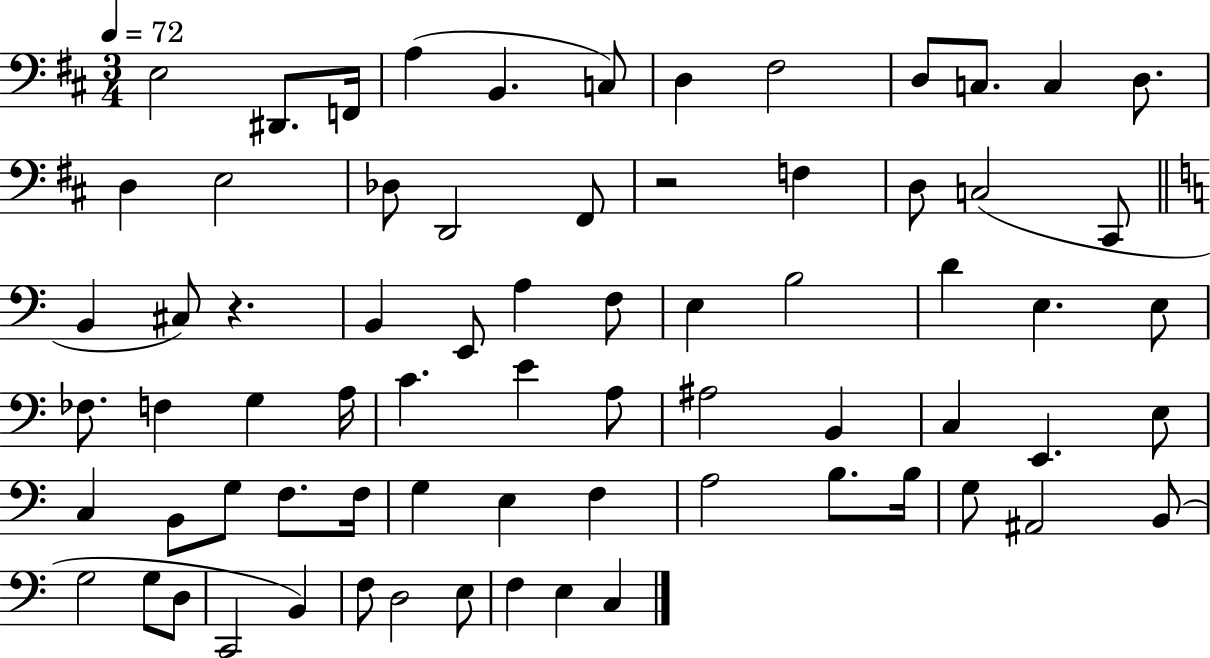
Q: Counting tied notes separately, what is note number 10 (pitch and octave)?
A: C3